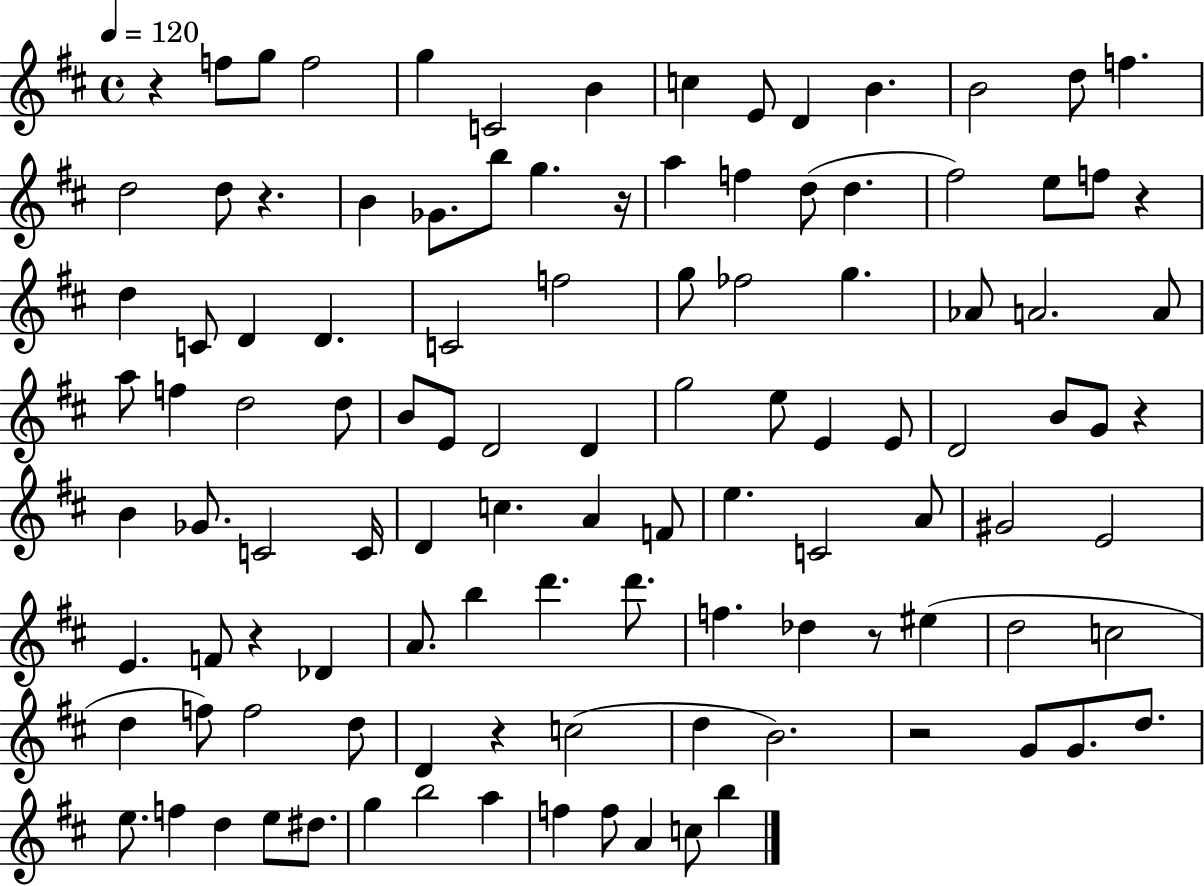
X:1
T:
M:C
L:1/8
Q:1/4=120
K:D
z2 =f g =f4 | g2 =C4 B2 | =c2 E D2 B3 | B4 d =f3 |
d4 d z3 | B2 _G3/2 b =g3 z/2 | a2 =f2 (d d3 | f4) e =f z2 |
d2 =C D2 D3 | =C4 =f4 | g _f4 g3 | _A =A6 =A |
a =f2 d4 d | B E D4 D2 | g4 e E2 E | D4 B G z2 |
B2 _G3/2 =C4 =C/2 | D2 =c3 A2 =F | e3 =C4 A | ^G4 E4 |
E3 =F z2 _D2 | A3/2 b2 d'3 d'3/2 | =f3 _d2 z (^e2 | d4 =c4 |
d2 =f) =f4 d | D2 z2 (=c4 | d2 B6) | z4 G G3/2 d3/2 |
e3/2 =f2 d2 e ^d3/2 | g2 b4 a2 | =f2 =f A2 =c b2 |]